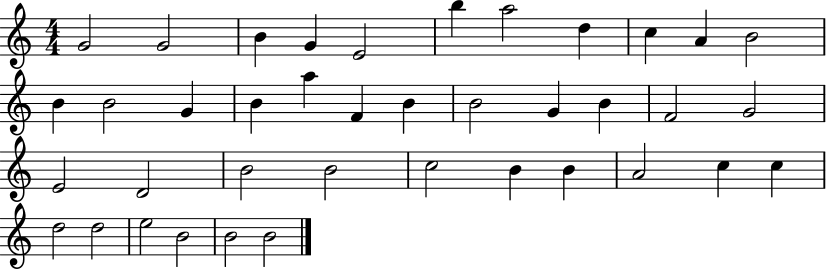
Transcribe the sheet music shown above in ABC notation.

X:1
T:
M:4/4
L:1/8
K:C
G4 G4 | B2 G2 E4 | b2 a4 d2 | c2 A2 B4 |
B2 B4 G2 | B2 a2 F2 B2 | B4 G2 B2 | F4 G4 |
E4 D4 | B4 B4 | c4 B2 B2 | A4 c2 c2 |
d4 d4 | e4 B4 | B4 B4 |]